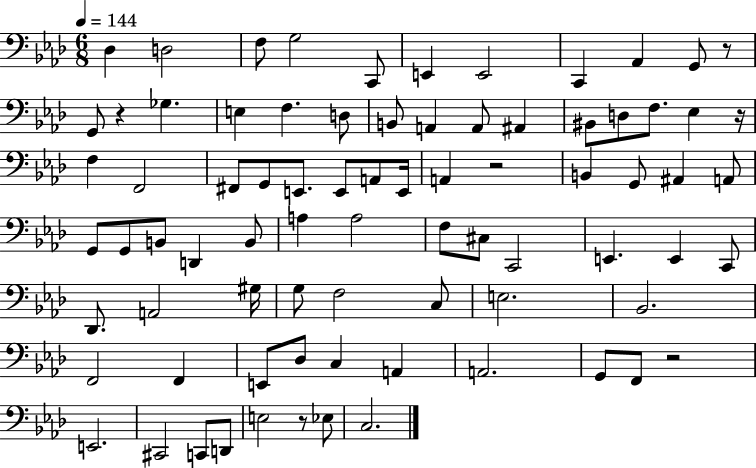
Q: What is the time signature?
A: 6/8